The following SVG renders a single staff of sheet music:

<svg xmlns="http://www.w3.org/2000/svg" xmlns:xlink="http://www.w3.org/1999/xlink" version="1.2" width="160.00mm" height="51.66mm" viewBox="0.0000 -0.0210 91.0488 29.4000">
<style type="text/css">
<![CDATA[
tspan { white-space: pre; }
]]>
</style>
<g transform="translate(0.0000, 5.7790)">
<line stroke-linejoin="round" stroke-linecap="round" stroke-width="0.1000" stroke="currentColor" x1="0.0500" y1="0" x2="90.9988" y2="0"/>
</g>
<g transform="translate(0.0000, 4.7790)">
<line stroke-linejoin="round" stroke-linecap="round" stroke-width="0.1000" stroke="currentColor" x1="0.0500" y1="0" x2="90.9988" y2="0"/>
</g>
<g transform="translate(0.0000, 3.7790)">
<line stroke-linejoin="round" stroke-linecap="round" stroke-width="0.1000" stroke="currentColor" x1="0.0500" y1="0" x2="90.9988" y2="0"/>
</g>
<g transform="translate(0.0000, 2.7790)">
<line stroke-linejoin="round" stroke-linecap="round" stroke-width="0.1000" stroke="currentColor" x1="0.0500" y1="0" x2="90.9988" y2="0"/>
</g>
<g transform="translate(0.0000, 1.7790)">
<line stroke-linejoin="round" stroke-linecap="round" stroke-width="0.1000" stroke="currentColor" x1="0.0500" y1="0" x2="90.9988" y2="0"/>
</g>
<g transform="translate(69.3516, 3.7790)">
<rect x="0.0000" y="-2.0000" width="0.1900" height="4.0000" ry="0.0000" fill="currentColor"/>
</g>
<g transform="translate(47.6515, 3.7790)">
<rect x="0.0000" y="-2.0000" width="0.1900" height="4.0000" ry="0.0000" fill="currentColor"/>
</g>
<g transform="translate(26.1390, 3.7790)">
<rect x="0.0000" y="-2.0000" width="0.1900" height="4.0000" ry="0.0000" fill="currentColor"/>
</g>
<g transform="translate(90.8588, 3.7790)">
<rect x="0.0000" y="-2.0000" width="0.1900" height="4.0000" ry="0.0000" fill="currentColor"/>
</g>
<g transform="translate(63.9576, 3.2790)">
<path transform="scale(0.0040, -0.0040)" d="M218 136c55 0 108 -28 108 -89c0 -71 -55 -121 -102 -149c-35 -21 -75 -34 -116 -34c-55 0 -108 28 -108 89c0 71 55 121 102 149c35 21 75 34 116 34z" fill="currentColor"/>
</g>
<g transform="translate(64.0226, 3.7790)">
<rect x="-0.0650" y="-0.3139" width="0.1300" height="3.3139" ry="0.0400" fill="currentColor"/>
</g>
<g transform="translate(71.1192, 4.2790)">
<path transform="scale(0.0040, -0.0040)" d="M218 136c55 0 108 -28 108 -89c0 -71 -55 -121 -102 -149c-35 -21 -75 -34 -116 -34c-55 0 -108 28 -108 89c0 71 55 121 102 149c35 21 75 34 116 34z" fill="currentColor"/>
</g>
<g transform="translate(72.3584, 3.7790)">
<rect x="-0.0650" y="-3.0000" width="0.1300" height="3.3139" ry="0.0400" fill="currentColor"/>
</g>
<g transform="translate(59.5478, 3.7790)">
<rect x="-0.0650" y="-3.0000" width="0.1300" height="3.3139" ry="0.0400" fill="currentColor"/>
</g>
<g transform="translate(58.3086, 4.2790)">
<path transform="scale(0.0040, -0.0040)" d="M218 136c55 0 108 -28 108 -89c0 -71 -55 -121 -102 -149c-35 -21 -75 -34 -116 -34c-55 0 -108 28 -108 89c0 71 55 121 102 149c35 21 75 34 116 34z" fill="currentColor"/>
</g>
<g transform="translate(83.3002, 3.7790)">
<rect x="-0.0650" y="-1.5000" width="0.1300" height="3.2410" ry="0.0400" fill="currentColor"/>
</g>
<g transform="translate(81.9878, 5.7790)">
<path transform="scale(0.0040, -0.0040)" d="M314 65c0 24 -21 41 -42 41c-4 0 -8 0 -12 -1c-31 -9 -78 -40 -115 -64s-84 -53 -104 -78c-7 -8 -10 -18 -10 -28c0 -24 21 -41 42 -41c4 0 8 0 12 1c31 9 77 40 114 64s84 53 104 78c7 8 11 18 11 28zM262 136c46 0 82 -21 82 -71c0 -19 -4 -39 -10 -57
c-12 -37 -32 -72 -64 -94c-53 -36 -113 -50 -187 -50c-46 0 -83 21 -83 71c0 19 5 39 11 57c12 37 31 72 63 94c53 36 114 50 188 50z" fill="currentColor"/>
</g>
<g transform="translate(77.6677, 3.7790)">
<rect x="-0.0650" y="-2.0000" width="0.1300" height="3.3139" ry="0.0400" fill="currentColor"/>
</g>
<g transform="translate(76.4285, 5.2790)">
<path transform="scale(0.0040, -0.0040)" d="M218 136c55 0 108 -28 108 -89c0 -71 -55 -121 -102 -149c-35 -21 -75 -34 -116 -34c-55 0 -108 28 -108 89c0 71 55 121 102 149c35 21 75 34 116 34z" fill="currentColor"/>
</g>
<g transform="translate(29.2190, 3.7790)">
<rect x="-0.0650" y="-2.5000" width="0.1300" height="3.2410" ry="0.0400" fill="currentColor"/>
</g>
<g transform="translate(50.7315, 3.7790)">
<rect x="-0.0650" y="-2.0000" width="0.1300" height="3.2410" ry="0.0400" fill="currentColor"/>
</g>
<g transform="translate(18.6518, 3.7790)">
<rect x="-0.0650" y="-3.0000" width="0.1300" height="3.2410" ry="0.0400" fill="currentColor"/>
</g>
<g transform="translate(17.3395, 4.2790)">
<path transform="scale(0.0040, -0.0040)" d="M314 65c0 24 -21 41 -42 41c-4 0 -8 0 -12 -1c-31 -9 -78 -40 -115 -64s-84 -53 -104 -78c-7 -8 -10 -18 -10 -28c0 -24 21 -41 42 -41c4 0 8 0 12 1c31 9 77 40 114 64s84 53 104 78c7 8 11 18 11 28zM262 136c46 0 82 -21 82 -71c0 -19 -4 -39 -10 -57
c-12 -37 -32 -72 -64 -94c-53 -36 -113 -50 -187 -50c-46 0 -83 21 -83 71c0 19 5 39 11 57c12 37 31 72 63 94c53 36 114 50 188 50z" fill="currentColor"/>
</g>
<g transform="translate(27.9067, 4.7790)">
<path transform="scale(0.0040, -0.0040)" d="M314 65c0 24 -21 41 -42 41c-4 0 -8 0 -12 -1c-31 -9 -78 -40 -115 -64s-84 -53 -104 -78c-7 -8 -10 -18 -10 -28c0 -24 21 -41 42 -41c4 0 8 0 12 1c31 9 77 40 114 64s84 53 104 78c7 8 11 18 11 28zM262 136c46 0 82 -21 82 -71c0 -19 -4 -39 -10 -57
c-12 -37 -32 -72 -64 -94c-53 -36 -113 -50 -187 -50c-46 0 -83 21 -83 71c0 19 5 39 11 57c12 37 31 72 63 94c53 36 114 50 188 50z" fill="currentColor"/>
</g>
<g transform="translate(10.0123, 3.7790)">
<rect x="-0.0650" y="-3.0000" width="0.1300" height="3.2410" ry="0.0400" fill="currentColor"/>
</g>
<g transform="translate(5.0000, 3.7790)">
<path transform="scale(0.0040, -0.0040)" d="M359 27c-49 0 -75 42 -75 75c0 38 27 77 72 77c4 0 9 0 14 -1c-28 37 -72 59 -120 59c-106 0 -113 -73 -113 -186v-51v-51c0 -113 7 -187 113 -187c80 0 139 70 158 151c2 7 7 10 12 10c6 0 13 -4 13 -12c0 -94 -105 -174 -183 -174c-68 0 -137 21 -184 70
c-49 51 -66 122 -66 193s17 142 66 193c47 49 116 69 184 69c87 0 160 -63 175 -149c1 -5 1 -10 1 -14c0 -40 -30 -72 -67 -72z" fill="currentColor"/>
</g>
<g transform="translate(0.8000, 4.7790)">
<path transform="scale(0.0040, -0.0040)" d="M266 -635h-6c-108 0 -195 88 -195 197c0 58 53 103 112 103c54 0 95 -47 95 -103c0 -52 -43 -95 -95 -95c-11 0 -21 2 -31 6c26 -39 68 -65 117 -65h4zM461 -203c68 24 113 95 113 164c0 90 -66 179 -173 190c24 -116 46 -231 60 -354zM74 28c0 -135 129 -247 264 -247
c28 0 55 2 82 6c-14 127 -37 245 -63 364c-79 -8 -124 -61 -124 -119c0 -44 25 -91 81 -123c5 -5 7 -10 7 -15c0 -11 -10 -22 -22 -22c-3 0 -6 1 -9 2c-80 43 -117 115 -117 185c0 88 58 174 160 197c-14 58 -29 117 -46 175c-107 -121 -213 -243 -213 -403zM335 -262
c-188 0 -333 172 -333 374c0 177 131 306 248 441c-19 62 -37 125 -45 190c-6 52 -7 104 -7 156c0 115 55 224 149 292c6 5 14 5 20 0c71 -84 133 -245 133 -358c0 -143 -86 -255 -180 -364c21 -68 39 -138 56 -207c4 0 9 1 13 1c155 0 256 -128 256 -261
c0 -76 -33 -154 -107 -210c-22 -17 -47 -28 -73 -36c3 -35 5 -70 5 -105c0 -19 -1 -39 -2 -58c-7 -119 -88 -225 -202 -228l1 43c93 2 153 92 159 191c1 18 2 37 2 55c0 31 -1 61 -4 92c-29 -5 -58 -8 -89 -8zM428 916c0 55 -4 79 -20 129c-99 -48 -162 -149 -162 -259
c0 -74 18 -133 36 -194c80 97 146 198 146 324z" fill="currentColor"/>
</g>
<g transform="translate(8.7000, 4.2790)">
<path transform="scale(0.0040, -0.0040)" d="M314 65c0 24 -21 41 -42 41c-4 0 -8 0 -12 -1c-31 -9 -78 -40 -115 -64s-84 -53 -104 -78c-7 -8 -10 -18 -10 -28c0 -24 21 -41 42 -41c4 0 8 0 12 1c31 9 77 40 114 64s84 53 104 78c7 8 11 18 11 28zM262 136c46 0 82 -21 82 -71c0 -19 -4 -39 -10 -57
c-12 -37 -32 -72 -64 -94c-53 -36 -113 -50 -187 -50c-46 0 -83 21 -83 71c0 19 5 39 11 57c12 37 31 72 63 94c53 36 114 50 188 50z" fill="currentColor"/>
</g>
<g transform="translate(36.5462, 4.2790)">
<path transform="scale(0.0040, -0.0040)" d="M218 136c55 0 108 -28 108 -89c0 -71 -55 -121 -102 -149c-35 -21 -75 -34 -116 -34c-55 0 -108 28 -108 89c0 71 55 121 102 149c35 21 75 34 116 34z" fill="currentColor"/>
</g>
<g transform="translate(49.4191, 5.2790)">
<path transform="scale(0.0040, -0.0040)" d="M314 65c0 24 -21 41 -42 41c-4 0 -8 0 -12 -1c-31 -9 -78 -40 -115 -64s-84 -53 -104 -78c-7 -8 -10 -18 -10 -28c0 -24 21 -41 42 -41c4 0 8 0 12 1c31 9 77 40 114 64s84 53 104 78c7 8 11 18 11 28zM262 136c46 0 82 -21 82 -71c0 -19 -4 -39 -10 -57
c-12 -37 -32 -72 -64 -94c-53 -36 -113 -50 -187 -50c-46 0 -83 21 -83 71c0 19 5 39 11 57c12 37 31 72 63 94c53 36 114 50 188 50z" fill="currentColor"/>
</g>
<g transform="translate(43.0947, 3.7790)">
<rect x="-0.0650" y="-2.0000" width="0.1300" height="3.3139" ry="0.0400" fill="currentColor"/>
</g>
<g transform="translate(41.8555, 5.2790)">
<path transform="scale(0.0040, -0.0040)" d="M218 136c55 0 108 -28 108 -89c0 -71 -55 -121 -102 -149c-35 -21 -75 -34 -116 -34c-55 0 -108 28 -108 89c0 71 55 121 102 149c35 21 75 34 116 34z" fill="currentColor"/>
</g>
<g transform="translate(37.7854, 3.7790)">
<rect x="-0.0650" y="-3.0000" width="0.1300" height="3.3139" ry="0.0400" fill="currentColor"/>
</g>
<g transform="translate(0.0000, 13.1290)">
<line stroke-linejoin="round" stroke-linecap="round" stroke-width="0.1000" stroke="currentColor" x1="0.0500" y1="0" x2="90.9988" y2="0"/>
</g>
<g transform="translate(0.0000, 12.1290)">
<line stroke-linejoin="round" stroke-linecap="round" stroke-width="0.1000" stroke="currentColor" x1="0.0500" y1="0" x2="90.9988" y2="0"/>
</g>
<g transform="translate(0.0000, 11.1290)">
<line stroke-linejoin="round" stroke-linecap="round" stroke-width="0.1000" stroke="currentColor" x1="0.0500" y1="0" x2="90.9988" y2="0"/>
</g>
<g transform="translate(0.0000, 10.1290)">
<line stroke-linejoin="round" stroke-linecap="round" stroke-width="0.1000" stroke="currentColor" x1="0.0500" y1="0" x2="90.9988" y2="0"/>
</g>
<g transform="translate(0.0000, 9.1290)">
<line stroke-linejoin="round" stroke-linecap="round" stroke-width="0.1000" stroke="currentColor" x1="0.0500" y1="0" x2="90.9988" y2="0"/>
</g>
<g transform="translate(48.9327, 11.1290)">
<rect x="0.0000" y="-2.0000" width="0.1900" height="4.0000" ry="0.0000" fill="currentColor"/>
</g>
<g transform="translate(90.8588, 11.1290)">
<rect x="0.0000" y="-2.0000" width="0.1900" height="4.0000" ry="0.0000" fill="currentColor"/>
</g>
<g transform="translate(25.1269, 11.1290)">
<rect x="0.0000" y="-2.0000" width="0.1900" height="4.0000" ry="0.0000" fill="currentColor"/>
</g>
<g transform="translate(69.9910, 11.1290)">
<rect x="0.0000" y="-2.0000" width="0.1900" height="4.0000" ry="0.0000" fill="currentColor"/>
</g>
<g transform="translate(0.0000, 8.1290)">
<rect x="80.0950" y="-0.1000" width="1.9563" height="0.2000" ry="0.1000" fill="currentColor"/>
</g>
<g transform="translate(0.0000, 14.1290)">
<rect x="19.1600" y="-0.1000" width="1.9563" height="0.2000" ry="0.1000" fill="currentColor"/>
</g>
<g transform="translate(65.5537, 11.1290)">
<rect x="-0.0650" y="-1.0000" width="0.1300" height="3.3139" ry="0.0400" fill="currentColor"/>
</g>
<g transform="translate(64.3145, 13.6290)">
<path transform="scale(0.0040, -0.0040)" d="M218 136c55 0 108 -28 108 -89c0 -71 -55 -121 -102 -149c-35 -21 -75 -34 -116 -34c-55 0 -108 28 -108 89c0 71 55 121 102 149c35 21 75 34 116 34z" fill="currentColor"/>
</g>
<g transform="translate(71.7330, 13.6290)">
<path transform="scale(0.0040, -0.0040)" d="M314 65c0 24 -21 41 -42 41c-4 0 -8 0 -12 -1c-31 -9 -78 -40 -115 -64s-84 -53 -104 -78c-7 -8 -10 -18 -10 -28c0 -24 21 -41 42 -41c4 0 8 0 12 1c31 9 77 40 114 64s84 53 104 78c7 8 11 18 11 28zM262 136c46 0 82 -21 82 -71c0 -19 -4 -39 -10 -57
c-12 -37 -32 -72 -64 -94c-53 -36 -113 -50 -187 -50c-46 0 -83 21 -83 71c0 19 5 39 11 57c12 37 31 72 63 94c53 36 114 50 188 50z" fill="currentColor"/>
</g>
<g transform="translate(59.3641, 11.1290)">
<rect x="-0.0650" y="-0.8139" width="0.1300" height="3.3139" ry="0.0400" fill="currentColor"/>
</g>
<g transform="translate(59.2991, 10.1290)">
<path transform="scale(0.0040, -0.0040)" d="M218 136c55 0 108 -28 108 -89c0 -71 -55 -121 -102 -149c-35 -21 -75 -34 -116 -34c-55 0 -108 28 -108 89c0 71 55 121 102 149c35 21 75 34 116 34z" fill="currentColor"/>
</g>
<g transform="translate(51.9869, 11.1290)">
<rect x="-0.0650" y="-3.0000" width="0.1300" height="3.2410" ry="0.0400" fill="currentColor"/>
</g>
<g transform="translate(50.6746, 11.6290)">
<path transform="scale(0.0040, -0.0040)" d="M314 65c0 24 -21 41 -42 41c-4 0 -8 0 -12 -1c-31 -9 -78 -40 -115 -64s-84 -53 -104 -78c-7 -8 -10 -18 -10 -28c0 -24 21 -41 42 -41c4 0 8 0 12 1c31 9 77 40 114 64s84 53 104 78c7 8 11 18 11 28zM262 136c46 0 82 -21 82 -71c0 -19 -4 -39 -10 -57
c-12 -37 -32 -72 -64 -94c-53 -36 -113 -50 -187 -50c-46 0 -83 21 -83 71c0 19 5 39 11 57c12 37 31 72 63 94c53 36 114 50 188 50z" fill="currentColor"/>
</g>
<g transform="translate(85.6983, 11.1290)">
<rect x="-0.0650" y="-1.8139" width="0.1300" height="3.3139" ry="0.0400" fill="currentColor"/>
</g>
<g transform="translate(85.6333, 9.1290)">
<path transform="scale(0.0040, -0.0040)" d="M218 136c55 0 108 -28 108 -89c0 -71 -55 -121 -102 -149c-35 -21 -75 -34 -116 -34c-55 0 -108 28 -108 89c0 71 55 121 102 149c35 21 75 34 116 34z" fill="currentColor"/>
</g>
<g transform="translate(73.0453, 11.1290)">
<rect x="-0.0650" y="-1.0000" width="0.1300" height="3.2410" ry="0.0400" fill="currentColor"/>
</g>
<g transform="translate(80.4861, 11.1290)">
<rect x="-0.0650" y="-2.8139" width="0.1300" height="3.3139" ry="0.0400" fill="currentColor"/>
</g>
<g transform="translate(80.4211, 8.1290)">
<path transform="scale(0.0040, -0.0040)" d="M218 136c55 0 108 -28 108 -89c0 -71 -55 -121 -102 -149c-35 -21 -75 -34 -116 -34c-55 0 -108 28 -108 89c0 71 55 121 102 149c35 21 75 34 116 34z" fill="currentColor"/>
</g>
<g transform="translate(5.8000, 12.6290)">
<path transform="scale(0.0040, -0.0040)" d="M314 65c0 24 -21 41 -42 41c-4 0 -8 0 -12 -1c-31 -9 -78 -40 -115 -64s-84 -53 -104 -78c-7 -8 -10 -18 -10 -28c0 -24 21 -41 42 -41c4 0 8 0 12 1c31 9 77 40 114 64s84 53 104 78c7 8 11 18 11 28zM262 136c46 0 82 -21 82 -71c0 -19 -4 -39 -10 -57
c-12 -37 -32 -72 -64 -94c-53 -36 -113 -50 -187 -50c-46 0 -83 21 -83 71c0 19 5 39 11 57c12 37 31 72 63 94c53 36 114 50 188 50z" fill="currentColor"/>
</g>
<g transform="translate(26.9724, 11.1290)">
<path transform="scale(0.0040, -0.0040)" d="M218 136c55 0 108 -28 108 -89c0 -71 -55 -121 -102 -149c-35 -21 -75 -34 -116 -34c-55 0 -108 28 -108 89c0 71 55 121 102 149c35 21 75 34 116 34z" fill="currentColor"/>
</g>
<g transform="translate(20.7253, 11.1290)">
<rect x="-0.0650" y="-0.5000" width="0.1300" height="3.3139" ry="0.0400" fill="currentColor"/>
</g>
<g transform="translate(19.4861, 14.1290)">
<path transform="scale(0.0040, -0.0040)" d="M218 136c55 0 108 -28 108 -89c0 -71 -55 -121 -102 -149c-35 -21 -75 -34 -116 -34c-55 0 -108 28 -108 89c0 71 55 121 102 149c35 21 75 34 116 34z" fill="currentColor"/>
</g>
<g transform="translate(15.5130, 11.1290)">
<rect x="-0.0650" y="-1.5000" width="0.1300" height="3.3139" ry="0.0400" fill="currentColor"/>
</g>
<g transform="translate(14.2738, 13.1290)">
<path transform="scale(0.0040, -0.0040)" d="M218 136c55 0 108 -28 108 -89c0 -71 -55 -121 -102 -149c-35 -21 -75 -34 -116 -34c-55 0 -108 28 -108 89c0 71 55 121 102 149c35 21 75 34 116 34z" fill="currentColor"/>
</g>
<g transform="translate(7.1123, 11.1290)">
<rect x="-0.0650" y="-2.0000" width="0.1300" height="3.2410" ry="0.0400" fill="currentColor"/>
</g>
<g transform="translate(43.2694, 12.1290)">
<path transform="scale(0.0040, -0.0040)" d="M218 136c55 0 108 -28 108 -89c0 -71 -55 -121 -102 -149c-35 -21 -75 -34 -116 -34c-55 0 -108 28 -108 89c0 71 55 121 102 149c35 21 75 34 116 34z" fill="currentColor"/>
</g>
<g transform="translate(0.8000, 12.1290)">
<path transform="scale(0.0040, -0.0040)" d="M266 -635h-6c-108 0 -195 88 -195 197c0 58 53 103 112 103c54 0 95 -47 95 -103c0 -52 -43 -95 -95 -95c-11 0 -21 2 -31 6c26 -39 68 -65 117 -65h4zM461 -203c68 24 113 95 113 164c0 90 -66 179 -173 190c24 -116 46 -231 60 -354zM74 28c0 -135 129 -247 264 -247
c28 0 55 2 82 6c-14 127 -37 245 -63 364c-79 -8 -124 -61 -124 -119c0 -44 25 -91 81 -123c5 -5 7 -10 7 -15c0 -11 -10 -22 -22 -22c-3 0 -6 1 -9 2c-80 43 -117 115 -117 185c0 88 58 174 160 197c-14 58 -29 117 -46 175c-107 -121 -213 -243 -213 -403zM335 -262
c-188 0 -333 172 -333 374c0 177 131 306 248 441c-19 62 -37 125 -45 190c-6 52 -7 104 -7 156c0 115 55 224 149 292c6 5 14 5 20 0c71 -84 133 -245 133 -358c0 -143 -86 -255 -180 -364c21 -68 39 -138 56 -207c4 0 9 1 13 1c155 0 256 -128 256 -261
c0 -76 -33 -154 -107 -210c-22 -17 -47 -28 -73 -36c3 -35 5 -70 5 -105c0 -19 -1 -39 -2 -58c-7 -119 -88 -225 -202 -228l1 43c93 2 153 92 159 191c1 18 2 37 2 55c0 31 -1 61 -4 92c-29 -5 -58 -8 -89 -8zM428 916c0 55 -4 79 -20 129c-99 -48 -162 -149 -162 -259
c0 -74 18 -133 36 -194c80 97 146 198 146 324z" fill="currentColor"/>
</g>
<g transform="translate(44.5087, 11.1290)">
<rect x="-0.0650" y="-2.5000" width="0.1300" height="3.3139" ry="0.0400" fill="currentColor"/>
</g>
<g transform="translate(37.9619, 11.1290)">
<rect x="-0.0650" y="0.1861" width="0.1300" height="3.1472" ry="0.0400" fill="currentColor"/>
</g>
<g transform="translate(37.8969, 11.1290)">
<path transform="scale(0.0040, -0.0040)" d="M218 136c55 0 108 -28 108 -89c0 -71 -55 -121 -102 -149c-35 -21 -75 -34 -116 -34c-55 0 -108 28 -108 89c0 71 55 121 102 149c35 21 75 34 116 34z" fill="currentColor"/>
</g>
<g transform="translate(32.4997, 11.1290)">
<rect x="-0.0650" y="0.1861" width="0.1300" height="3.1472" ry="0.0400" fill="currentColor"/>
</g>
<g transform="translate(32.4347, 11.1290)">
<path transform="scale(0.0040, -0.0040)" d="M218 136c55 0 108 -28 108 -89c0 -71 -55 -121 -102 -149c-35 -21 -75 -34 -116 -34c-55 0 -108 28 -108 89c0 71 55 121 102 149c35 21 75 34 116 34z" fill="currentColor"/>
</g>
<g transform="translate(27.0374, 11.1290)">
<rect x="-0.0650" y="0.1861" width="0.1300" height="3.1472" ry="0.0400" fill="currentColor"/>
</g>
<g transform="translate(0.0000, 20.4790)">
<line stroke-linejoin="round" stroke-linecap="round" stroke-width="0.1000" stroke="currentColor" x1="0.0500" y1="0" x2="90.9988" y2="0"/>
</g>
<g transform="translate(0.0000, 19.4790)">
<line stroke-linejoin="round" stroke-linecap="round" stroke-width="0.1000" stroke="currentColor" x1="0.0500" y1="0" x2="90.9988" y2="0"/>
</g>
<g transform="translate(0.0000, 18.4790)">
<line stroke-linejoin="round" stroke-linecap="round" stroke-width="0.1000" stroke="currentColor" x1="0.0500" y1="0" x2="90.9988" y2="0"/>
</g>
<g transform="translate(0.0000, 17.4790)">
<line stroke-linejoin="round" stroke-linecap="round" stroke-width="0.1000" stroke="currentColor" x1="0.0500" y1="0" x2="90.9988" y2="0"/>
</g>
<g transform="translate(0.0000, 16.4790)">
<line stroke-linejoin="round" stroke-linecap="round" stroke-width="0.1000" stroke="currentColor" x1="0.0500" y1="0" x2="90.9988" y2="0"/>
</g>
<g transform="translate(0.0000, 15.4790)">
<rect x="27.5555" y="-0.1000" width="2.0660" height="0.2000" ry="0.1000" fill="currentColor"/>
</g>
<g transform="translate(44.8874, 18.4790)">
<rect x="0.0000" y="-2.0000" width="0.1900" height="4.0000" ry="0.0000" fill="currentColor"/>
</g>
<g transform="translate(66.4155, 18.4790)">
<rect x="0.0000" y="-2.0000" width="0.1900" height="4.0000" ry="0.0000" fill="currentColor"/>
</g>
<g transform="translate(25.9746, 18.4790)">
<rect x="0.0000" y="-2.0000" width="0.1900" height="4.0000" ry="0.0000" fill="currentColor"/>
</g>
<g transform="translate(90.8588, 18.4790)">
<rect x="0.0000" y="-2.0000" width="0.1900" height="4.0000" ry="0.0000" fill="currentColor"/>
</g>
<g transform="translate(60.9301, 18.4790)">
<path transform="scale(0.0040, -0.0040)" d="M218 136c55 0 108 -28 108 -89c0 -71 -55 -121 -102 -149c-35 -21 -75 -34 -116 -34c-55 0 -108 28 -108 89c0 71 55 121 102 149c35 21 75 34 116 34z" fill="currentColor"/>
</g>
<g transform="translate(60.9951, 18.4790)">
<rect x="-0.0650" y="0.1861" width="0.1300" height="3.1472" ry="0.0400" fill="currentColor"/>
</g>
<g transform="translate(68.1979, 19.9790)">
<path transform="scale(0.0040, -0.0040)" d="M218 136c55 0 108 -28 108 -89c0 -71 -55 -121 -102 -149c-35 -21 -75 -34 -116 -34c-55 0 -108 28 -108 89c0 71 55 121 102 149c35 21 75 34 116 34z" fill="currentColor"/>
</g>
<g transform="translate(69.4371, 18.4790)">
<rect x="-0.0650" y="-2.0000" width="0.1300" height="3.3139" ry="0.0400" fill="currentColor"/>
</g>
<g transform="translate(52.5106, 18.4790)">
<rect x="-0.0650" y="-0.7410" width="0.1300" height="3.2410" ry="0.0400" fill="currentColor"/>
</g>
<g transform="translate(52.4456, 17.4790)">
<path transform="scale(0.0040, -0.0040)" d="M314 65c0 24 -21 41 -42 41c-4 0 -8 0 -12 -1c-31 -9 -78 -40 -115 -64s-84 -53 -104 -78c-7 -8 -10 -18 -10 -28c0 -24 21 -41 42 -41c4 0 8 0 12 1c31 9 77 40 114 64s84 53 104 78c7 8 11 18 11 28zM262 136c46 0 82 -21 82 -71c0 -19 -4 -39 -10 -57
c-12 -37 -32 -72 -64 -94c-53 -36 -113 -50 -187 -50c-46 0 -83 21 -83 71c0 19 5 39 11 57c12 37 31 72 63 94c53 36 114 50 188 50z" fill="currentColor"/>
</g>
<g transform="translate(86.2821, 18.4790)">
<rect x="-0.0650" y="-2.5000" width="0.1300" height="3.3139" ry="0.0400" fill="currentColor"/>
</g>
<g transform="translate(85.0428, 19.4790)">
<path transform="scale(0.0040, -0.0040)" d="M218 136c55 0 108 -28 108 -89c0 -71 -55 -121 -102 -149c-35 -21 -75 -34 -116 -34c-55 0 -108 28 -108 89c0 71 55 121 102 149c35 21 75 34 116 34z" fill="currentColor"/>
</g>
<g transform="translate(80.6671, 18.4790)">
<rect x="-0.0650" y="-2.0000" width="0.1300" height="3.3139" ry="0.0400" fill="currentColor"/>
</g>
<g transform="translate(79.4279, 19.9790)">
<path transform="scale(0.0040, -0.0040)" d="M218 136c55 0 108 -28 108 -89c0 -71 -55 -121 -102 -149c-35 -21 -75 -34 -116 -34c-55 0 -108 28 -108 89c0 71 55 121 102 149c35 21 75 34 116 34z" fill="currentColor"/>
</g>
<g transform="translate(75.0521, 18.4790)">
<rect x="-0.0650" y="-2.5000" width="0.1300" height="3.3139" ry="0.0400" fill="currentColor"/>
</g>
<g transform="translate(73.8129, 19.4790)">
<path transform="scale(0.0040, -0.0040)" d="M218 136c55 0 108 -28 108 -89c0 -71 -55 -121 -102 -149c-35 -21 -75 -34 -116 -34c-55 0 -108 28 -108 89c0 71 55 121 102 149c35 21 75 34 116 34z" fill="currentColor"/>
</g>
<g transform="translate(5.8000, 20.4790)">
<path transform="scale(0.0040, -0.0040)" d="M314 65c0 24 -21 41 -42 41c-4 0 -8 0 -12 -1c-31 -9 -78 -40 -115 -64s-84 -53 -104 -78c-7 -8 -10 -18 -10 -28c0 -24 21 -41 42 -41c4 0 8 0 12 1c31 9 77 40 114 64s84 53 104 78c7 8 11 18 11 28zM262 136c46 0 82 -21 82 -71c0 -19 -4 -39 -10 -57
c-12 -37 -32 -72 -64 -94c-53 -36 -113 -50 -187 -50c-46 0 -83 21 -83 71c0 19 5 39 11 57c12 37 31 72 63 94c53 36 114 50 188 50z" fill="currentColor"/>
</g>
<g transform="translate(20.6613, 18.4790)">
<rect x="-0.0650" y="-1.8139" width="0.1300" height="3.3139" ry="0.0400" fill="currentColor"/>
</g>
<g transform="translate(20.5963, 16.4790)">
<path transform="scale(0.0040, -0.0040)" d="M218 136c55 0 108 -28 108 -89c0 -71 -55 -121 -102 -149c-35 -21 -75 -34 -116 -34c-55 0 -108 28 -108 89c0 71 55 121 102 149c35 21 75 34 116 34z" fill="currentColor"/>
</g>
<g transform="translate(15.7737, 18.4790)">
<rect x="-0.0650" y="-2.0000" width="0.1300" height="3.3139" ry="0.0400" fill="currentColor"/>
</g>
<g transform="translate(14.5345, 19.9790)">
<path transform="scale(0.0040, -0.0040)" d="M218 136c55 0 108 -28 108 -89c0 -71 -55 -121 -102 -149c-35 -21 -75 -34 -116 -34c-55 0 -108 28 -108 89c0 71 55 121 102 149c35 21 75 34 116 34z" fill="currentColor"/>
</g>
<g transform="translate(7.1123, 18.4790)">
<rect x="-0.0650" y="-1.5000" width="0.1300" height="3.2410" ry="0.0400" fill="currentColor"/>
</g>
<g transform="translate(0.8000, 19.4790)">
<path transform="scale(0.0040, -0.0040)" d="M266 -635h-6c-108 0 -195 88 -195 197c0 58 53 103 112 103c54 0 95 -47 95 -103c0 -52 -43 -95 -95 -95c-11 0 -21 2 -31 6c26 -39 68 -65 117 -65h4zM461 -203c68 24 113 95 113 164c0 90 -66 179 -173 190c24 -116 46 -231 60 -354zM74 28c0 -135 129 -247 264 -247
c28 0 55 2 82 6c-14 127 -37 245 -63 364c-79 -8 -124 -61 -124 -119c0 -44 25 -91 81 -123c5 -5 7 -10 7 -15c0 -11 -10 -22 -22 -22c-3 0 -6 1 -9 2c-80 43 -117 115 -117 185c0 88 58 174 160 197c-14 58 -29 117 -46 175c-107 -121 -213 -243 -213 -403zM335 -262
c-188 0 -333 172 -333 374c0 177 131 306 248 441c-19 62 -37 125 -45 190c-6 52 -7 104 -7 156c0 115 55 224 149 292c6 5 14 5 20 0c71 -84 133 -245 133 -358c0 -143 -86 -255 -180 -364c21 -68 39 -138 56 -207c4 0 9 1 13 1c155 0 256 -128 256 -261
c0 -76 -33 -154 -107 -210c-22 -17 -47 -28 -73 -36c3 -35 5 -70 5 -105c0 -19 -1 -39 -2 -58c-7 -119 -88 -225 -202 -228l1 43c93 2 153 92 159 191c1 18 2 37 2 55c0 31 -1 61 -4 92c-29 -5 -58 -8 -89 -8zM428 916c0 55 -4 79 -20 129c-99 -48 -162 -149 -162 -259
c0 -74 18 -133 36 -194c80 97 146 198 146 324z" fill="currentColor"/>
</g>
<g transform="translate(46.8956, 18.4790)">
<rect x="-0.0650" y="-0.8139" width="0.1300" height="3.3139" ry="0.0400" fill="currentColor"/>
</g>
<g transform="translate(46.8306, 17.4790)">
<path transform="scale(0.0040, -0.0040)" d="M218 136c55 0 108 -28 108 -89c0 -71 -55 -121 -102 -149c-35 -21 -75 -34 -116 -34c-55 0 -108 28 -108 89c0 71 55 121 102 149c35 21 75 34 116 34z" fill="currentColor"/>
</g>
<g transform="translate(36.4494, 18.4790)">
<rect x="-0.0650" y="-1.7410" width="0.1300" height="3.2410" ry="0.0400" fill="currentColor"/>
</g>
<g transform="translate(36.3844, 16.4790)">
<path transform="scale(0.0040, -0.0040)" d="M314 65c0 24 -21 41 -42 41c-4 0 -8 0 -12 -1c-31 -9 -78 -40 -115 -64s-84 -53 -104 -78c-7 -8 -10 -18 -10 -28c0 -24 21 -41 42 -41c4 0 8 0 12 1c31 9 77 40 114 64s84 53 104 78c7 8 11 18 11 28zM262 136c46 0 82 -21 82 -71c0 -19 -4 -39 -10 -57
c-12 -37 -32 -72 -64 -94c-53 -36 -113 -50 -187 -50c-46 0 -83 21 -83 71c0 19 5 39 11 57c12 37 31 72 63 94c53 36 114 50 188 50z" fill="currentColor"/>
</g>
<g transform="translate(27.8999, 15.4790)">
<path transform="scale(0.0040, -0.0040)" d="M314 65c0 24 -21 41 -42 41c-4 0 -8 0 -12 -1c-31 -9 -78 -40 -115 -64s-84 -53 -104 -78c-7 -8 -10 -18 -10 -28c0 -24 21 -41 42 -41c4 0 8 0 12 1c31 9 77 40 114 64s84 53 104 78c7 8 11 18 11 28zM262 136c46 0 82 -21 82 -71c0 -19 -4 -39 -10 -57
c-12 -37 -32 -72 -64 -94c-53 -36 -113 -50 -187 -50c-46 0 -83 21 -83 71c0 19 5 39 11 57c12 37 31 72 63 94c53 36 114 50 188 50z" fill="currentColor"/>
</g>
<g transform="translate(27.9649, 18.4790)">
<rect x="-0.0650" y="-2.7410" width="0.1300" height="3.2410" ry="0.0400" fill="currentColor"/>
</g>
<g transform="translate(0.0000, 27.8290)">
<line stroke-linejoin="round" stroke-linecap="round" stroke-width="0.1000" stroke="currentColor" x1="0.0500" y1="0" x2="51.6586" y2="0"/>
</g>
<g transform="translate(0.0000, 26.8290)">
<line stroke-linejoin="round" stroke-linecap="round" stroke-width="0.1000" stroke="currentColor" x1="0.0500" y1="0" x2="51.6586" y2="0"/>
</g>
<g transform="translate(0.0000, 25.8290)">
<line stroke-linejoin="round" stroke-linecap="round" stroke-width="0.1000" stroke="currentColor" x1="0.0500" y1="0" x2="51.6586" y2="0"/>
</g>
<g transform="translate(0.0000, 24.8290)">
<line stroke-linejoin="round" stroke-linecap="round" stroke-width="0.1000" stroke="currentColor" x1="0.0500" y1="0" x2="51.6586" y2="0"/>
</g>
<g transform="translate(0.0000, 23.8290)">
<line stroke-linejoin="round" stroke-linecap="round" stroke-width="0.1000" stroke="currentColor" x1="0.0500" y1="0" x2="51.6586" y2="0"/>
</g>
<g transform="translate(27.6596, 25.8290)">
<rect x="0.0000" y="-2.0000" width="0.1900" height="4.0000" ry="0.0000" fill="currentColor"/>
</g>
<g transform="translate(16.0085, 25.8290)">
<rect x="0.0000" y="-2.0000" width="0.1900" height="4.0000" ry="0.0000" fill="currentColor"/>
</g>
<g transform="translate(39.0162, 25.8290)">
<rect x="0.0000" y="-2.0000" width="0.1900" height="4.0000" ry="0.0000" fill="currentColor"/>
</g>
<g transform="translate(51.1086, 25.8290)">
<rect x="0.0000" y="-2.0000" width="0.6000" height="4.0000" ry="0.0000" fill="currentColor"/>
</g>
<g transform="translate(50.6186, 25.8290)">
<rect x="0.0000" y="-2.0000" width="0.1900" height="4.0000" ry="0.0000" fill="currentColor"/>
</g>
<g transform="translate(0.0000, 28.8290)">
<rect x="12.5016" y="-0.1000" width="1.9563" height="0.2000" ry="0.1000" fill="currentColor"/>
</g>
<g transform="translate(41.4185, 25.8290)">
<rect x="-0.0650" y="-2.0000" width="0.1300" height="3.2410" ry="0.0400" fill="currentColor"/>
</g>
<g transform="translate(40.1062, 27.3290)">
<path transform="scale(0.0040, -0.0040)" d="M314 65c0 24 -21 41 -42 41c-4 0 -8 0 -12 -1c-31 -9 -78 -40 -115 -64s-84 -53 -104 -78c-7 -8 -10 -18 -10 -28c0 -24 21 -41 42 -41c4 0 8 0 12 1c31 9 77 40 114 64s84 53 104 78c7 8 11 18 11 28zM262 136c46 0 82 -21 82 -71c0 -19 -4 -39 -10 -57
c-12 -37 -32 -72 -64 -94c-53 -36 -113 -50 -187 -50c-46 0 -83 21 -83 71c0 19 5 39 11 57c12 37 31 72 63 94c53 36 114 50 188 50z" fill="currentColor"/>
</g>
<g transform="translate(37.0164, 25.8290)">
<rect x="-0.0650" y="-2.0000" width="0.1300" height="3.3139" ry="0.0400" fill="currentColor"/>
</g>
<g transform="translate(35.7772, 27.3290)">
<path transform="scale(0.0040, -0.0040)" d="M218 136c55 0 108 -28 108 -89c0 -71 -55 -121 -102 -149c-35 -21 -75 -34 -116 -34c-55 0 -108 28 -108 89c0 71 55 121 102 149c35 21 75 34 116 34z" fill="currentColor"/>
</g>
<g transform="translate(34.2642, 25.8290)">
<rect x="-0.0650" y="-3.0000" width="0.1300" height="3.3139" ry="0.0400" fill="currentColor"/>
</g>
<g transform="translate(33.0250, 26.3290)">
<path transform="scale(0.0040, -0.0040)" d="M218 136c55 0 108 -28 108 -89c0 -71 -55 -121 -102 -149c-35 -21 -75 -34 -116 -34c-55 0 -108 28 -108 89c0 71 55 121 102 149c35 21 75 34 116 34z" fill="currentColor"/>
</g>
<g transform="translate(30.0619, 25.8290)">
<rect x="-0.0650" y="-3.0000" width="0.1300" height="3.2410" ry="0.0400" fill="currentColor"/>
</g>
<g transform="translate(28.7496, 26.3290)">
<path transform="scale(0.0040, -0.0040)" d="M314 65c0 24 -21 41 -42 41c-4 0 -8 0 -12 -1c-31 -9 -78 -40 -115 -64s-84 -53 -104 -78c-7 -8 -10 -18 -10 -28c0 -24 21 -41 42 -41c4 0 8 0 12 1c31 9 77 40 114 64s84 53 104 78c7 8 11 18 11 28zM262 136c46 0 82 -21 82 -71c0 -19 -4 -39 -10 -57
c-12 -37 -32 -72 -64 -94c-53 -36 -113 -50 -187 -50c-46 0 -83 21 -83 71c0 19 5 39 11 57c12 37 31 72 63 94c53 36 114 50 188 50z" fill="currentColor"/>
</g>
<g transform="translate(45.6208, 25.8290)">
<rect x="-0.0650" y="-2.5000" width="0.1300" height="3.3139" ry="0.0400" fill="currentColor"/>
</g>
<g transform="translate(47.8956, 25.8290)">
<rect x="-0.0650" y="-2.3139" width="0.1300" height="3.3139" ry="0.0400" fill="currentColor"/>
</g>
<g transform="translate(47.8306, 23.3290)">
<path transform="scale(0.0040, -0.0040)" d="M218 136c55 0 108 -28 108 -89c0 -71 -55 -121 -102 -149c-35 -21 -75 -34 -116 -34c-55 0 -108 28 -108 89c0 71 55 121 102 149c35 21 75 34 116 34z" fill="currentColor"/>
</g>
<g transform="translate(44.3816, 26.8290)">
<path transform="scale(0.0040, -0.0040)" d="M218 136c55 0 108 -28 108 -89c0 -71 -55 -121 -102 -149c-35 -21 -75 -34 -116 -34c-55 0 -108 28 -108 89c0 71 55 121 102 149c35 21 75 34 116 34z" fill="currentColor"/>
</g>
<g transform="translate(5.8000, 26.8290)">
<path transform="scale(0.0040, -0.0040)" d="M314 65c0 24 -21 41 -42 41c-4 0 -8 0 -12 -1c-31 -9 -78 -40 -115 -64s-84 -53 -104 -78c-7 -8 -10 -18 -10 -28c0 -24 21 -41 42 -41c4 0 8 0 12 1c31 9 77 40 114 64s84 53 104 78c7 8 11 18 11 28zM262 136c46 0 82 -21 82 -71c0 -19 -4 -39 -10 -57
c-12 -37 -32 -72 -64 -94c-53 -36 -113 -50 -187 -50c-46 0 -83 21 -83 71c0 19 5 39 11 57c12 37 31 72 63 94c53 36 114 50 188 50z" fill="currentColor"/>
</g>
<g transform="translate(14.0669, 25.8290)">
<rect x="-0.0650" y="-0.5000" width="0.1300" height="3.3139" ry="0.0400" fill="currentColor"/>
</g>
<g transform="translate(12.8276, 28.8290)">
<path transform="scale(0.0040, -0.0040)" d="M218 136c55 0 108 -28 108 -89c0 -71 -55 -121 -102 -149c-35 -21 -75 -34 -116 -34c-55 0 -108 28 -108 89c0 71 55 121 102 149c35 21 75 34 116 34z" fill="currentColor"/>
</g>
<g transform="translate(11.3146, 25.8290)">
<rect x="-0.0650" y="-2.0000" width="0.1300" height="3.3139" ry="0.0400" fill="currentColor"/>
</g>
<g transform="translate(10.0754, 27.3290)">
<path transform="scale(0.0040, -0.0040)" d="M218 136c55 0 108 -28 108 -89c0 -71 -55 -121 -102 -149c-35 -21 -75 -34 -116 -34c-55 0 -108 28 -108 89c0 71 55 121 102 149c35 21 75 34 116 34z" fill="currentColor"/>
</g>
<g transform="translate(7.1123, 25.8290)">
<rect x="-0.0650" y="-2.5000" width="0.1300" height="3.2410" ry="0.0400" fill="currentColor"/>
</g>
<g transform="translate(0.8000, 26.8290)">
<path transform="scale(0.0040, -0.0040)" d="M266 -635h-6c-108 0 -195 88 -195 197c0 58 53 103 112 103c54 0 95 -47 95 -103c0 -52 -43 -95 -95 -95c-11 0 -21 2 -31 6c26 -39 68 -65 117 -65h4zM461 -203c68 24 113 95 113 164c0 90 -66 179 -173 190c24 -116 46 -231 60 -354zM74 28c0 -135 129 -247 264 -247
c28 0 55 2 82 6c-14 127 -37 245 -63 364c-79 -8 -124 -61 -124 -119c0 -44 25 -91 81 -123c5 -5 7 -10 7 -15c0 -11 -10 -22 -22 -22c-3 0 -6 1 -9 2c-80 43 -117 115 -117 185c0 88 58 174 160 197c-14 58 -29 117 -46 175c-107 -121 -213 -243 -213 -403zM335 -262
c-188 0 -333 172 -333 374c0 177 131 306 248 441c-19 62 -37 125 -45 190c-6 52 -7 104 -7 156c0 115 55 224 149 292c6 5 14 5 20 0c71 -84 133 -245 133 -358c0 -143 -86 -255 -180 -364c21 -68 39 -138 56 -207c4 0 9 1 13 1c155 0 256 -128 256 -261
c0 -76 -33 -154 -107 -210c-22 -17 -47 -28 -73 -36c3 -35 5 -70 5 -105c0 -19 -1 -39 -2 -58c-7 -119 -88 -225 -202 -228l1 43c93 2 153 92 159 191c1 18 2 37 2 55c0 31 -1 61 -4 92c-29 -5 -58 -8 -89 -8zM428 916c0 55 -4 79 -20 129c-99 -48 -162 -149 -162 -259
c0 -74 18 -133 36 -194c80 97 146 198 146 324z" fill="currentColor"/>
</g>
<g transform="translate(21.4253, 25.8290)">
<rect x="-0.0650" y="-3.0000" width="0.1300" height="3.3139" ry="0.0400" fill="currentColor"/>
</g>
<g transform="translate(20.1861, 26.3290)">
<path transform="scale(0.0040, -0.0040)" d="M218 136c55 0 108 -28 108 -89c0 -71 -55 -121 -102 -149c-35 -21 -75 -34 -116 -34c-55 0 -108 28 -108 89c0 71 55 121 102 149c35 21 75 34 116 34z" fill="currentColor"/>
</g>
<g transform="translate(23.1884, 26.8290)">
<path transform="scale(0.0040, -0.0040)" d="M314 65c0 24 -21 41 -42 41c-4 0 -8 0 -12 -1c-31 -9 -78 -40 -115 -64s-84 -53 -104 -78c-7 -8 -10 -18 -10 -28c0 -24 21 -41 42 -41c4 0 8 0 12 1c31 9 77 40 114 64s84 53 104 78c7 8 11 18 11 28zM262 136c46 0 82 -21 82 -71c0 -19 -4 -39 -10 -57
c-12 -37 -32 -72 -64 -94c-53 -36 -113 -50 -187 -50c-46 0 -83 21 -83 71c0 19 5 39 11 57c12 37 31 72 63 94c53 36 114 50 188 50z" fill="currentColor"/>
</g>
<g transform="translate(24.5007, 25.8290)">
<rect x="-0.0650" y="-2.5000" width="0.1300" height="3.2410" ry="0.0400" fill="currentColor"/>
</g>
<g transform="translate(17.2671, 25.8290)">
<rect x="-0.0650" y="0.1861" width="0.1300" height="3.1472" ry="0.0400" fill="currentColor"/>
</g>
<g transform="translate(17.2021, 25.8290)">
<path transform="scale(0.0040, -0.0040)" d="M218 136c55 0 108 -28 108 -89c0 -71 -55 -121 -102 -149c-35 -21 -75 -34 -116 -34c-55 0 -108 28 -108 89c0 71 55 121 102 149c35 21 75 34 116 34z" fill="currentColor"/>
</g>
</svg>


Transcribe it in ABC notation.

X:1
T:
M:C
L:1/8
K:C
A4 A4 | G4 A2 F2 | F4 A2 c2 | A2 F2 E4 |
F4 E2 C2 | B2 B2 B2 G2 | A4 d2 D2 | D4 a2 f2 |
E4 F2 f2 | a4 f4 | d2 d4 B2 | F2 G2 F2 G2 |
G4 F2 C2 | B2 A2 G4 | A4 A2 F2 | F4 G2 g2 |]